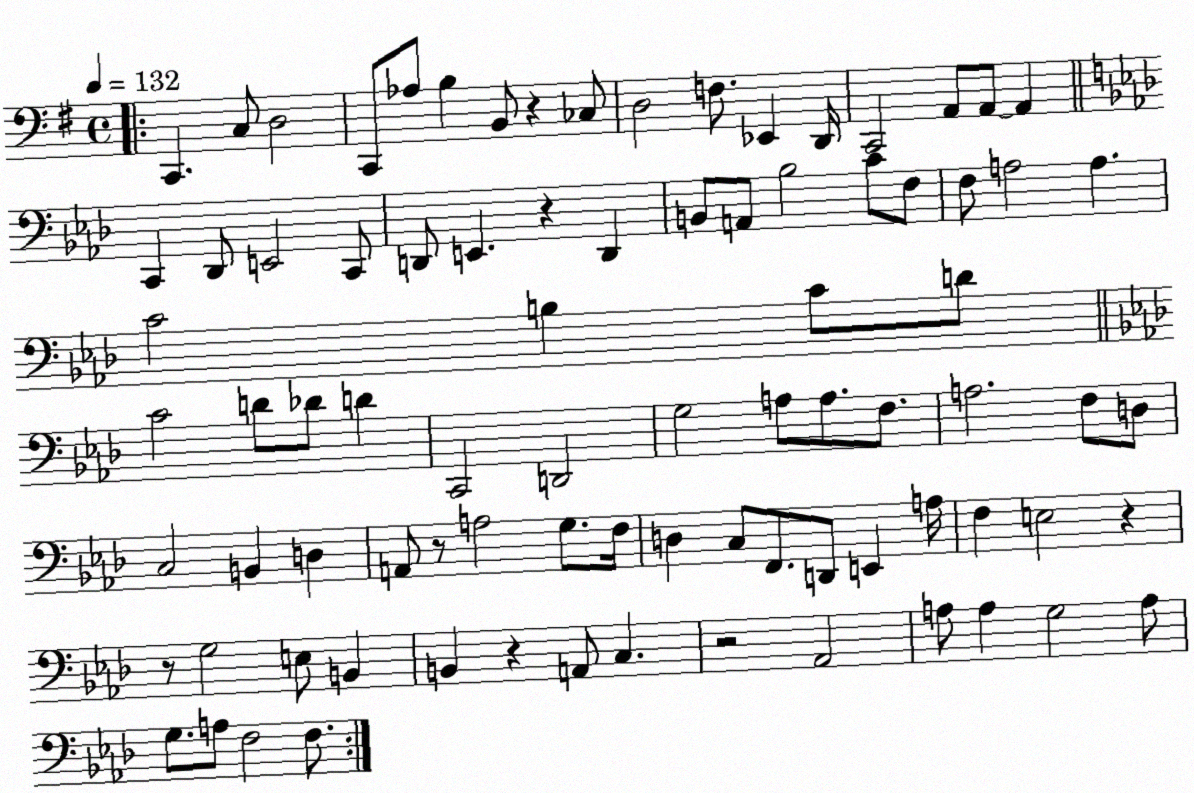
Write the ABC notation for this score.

X:1
T:
M:C
L:1/8
Q:1/4=132
K:G clef=bass
|: C,,3 C, D,4 | C,, _A, B,2 B,, z2 _C, | D,4 =F,3/2 _E,,2 D,,/2 | C,,4 A,, A,,- A,,2 ||
K:Fm clef=bass
C,,2 D,, =E,,4 C,, | =D,, =E,,3 z2 =D,,2 | =B,, =A,, _B,4 C F, | F, =A,4 =A,3 |
C4 =B,2 C =D ||
K:Ab clef=bass
C4 =D _D =D2 | C,,4 =D,,4 | G,4 =A, =A,3/2 F,3/2 | =A,6 F, =D, |
C,4 =B,,2 =D,2 | =A,, z =A,4 G,3/2 F,/2 | =D,2 C, F,,3/2 =D,, =E,,2 =A,/2 | F,2 =E,4 z2 |
z G,4 =E, =B,,2 | =B,,2 z2 =A,, C,3 | z4 A,,4 | =A, =A,2 G,4 =A, |
G,3/2 =A, F,4 F,3/2 :|